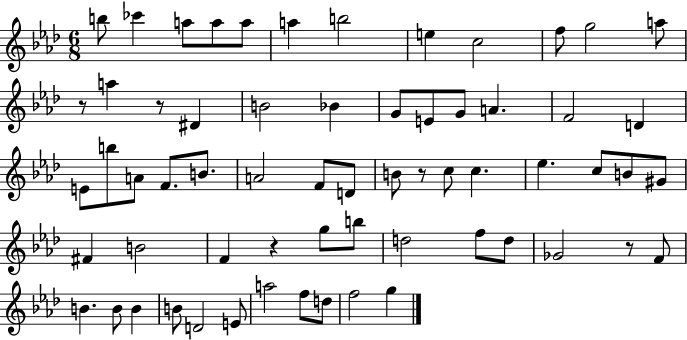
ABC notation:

X:1
T:
M:6/8
L:1/8
K:Ab
=b _c'2 =a =a =a | =a2 =b4 | =e2 c4 | f g4 =a |
z =a2 z ^D2 | =B4 _B2 | G =E G =A3 | F4 =D2 |
=E =b =A F3/2 =B3/2 | =A4 F =D | =B z c c3 | e3 c =B ^G |
^F2 =B4 | F2 z2 g =b | =d4 f =d | _G4 z F |
=B3 =B =B2 | =B =D4 =E | =a4 f =d | f4 g2 |]